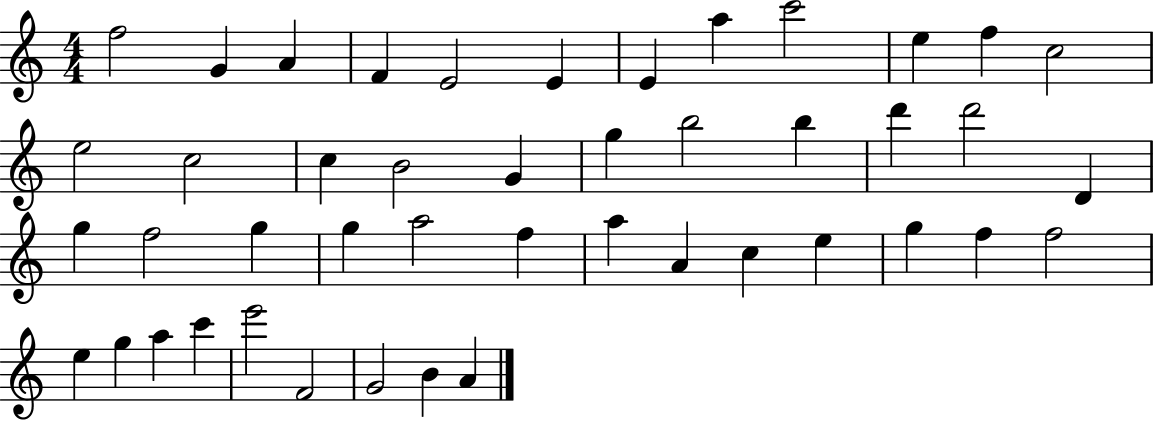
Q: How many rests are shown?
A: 0